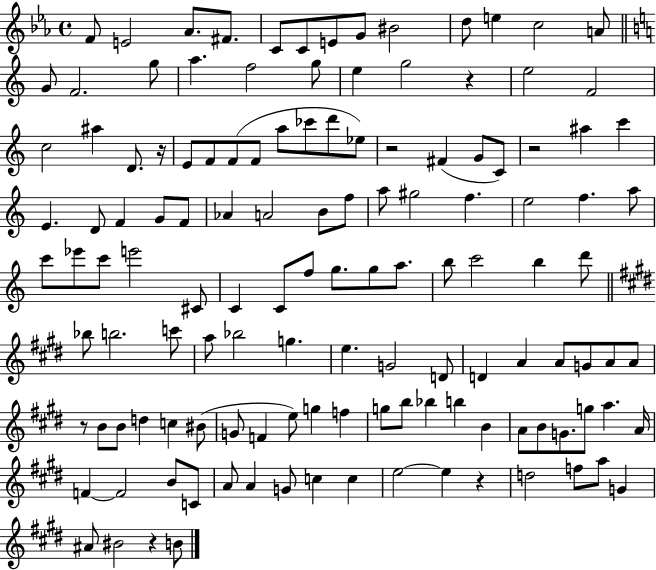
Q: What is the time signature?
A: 4/4